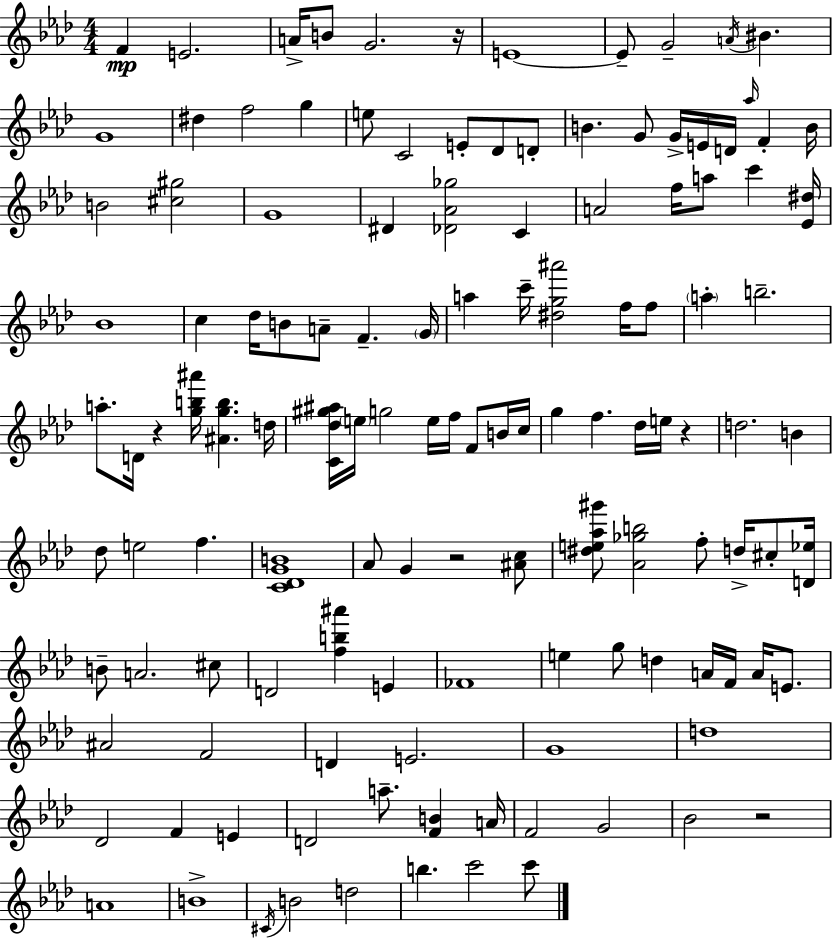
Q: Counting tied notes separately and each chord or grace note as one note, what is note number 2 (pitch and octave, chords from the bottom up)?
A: E4